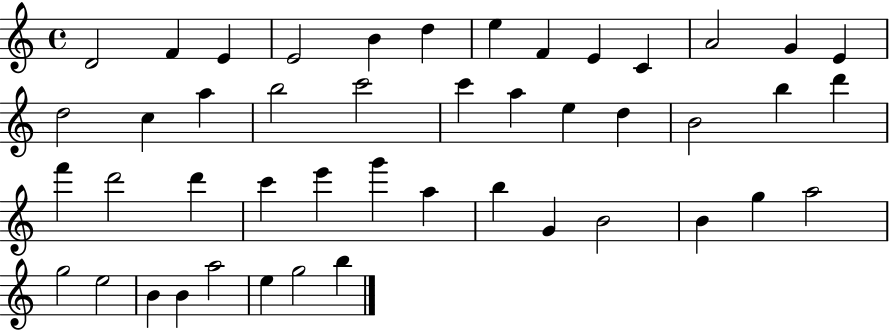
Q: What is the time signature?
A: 4/4